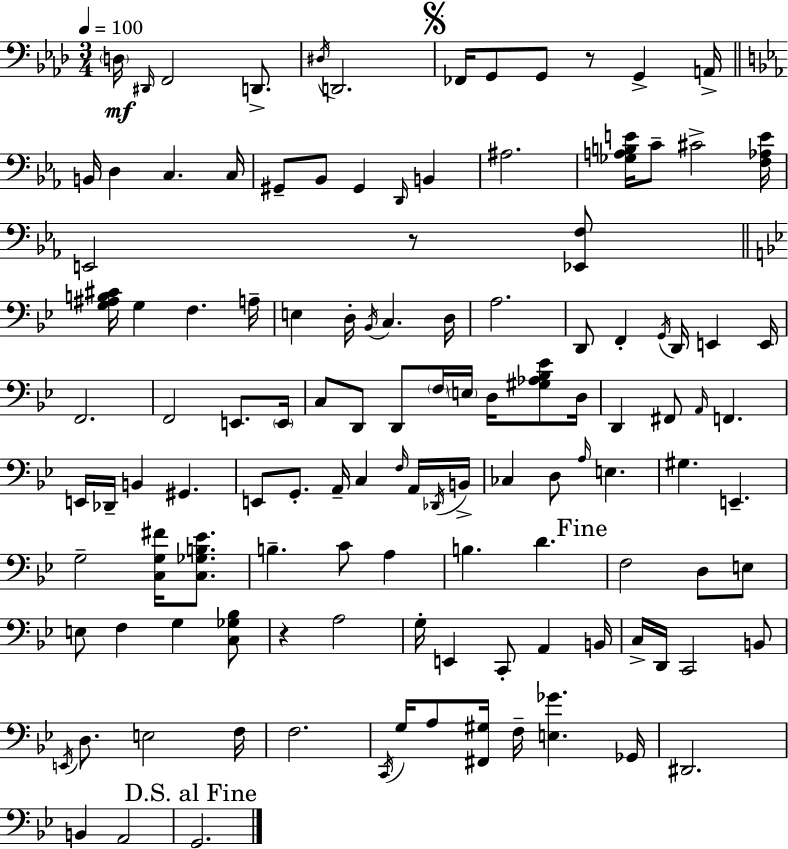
D3/s {D#2/s} F2/h D2/e. {D#3/s} D2/h. Fb2/s G2/e G2/e R/e G2/q A2/s B2/s D3/q C3/q. C3/s G#2/e Bb2/e G#2/q {D2/s} B2/q A#3/h. [Gb3,A3,B3,E4]/s C4/e C#4/h [F3,Ab3,E4]/s E2/h R/e [Eb2,F3]/e [G3,A#3,B3,C#4]/s G3/q F3/q. A3/s E3/q D3/s {Bb2/s} C3/q. D3/s A3/h. D2/e F2/q {G2/s} D2/s E2/q E2/s F2/h. F2/h E2/e. E2/s C3/e D2/e D2/e F3/s E3/s D3/s [G#3,Ab3,Bb3,Eb4]/e D3/s D2/q F#2/e {A2/s} F2/q. E2/s Db2/s B2/q G#2/q. E2/e G2/e. A2/s C3/q {F3/s} A2/s {Db2/s} B2/s Cb3/q D3/e {A3/s} E3/q. G#3/q. E2/q. G3/h [C3,G3,F#4]/s [C3,Gb3,B3,Eb4]/e. B3/q. C4/e A3/q B3/q. D4/q. F3/h D3/e E3/e E3/e F3/q G3/q [C3,Gb3,Bb3]/e R/q A3/h G3/s E2/q C2/e A2/q B2/s C3/s D2/s C2/h B2/e {E2/s} D3/e. E3/h F3/s F3/h. {C2/s} G3/s A3/e [F#2,G#3]/s F3/s [E3,Gb4]/q. Gb2/s D#2/h. B2/q A2/h G2/h.